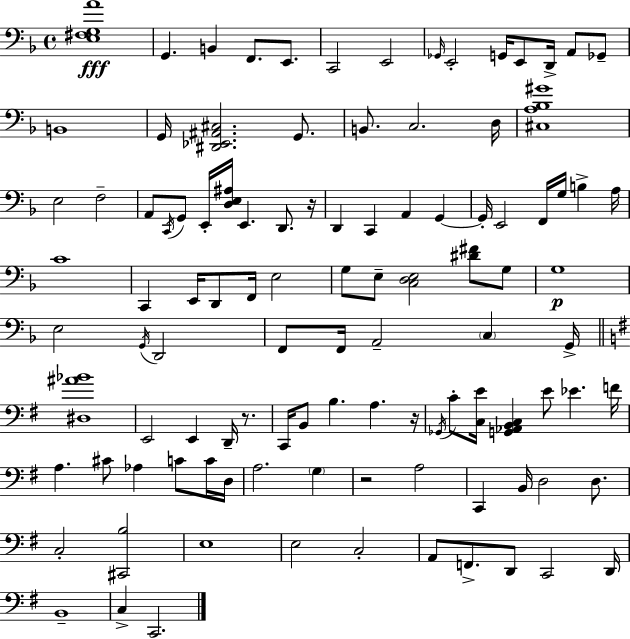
{
  \clef bass
  \time 4/4
  \defaultTimeSignature
  \key f \major
  <e fis g a'>1\fff | g,4. b,4 f,8. e,8. | c,2 e,2 | \grace { ges,16 } e,2-. g,16 e,8 d,16-> a,8 ges,8-- | \break b,1 | g,16 <dis, ees, ais, cis>2. g,8. | b,8. c2. d16 | <cis a bes gis'>1 | \break e2 f2-- | a,8 \acciaccatura { c,16 } g,8 e,16-. <d e ais>16 e,4. d,8. r16 | d,4 c,4 a,4 g,4~ | g,16-. e,2 f,16 g16 b4-> a16 | \break c'1 | c,4 e,16 d,8 f,16 e2 | g8 e8-- <c d e>2 <dis' fis'>8 g8 | g1\p | \break e2 \acciaccatura { g,16 } d,2 | f,8 f,16 a,2-- \parenthesize c4 g,16-> | \bar "||" \break \key g \major <dis ais' bes'>1 | e,2 e,4 d,16-- r8. | c,16 b,8 b4. a4. r16 | \acciaccatura { ges,16 } c'8-. <c e'>16 <g, aes, b, c>4 e'8 ees'4. f'16 | \break a4. cis'8 aes4 c'8 c'16 d16 | a2. \parenthesize g4 | r2 a2 | c,4 b,16 d2 d8. | \break c2-. <cis, b>2 | e1 | e2 c2-. | a,8 f,8.-> d,8 c,2 d,16 | \break b,1-- | c4-> c,2. | \bar "|."
}